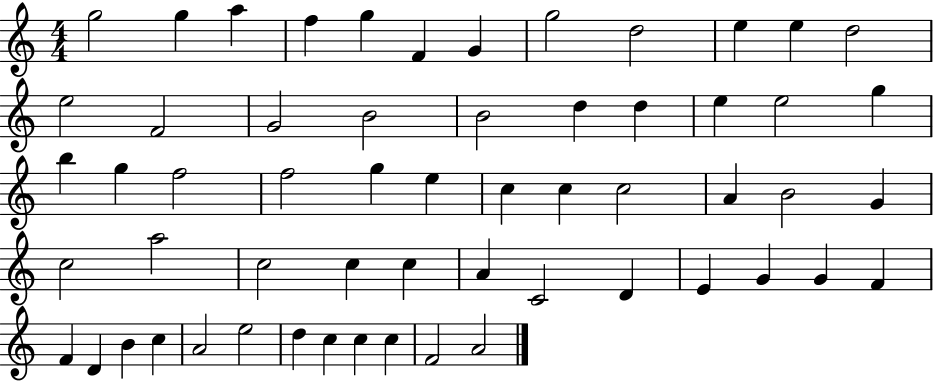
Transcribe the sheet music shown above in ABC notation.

X:1
T:
M:4/4
L:1/8
K:C
g4 g2 a2 | f2 g2 F2 G2 | g4 d4 | e2 e2 d4 |
e4 F4 | G4 B4 | B4 d2 d2 | e2 e4 g2 |
b2 g2 f4 | f4 g2 e2 | c2 c2 c4 | A2 B4 G2 |
c4 a4 | c4 c2 c2 | A2 C4 D2 | E2 G2 G2 F2 |
F2 D2 B2 c2 | A4 e4 | d2 c2 c2 c2 | F4 A4 |]